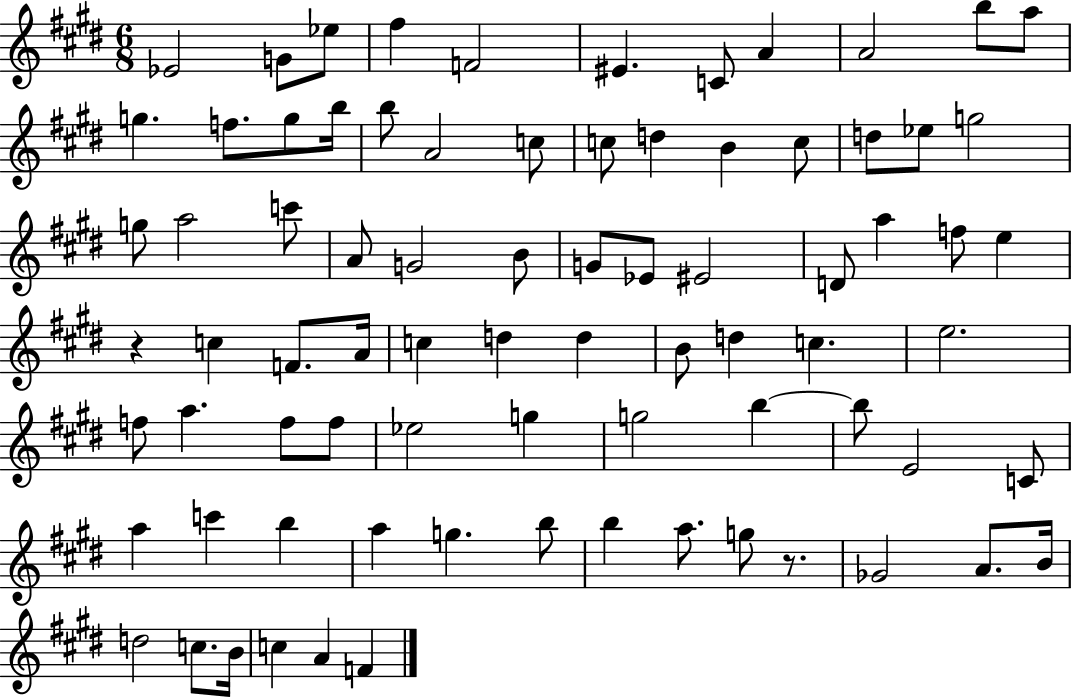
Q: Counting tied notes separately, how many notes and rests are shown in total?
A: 79